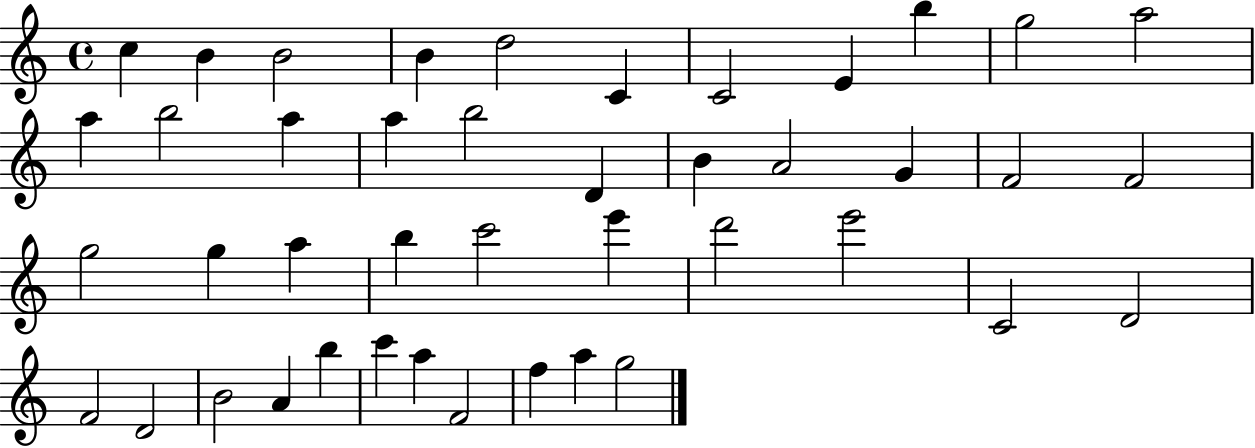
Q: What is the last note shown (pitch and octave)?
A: G5